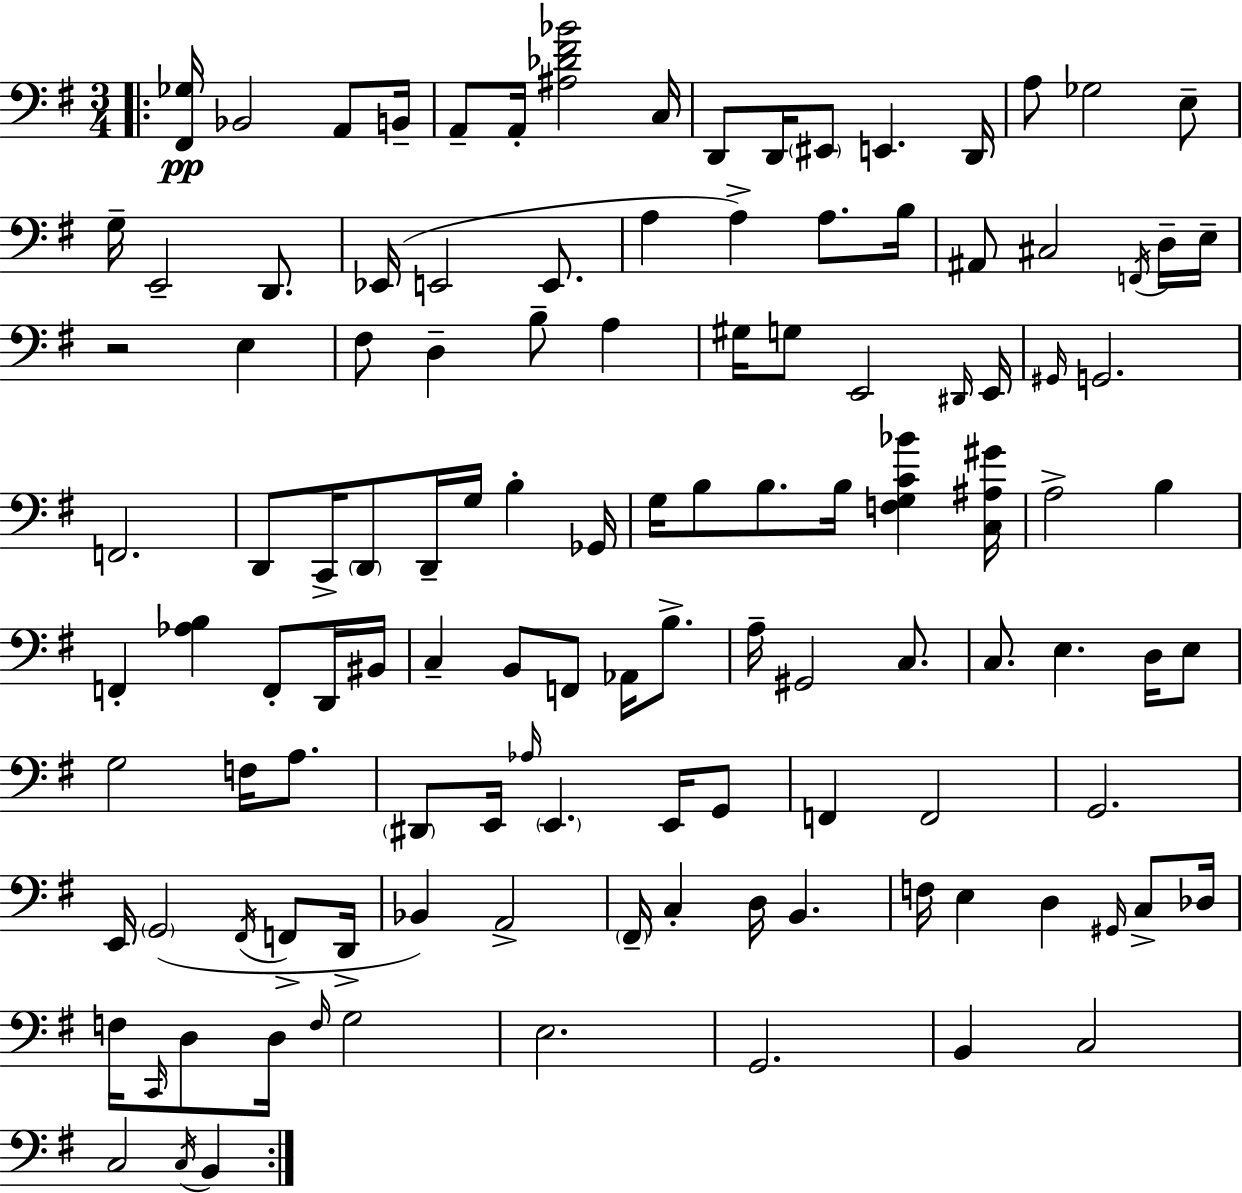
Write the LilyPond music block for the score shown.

{
  \clef bass
  \numericTimeSignature
  \time 3/4
  \key e \minor
  \repeat volta 2 { \bar ".|:" <fis, ges>16\pp bes,2 a,8 b,16-- | a,8-- a,16-. <ais des' fis' bes'>2 c16 | d,8 d,16 \parenthesize eis,8 e,4. d,16 | a8 ges2 e8-- | \break g16-- e,2-- d,8. | ees,16( e,2 e,8. | a4 a4->) a8. b16 | ais,8 cis2 \acciaccatura { f,16 } d16-- e16-- | \break r2 e4 | fis8 d4-- b8-- a4 | gis16 g8 e,2 \grace { dis,16 } e,16 | \grace { gis,16 } g,2. | \break f,2. | d,8 c,16-> \parenthesize d,8 d,16-- g16 b4-. ges,16 | g16 b8 b8. b16 <f g c' bes'>4 <c ais gis'>16 | a2-> b4 | \break f,4-. <aes b>4 f,8-. d,16 bis,16 | c4-- b,8 f,8 aes,16 b8.-> | a16-- gis,2 c8. | c8. e4. d16 e8 | \break g2 f16 a8. | \parenthesize dis,8 e,16 \grace { aes16 } \parenthesize e,4. e,16 g,8 | f,4 f,2 | g,2. | \break e,16 \parenthesize g,2( \acciaccatura { fis,16 } f,8-> d,16-> | bes,4) a,2-> | \parenthesize fis,16-- c4-. d16 b,4. | f16 e4 d4 \grace { gis,16 } c8-> des16 | \break f16 \grace { c,16 } d8 d16 \grace { f16 } g2 | e2. | g,2. | b,4 c2 | \break c2 \acciaccatura { c16 } b,4 | }
}